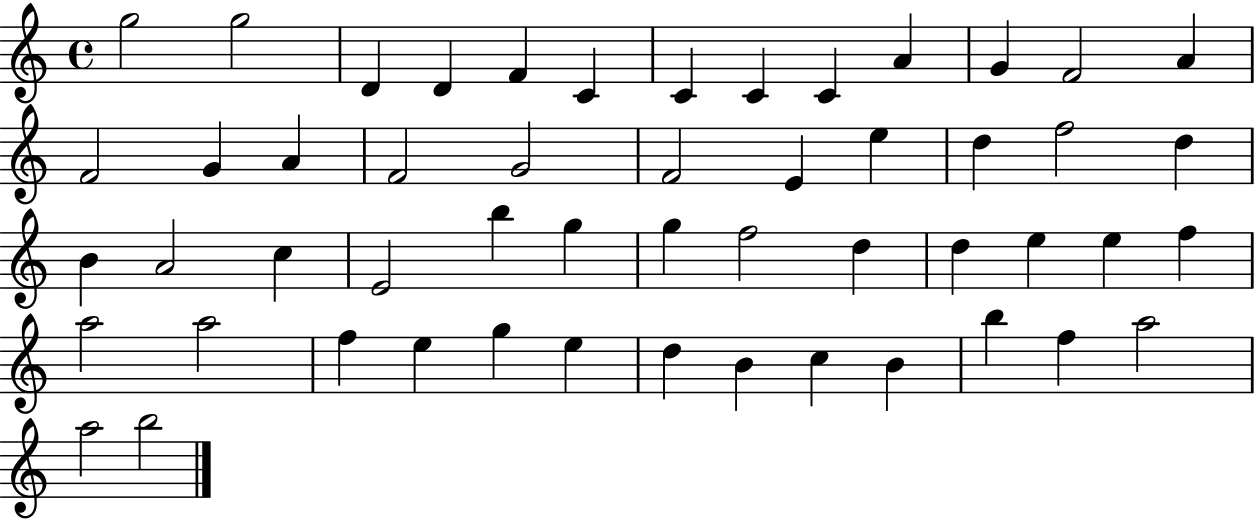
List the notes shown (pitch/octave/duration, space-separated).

G5/h G5/h D4/q D4/q F4/q C4/q C4/q C4/q C4/q A4/q G4/q F4/h A4/q F4/h G4/q A4/q F4/h G4/h F4/h E4/q E5/q D5/q F5/h D5/q B4/q A4/h C5/q E4/h B5/q G5/q G5/q F5/h D5/q D5/q E5/q E5/q F5/q A5/h A5/h F5/q E5/q G5/q E5/q D5/q B4/q C5/q B4/q B5/q F5/q A5/h A5/h B5/h